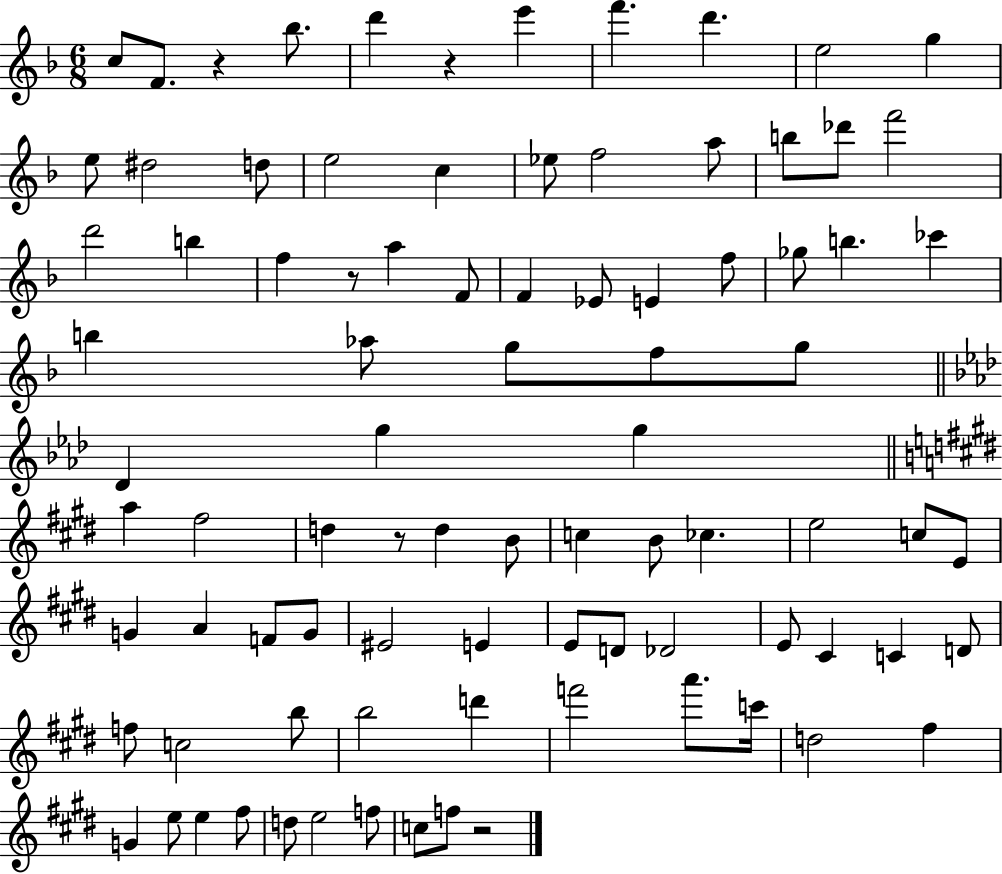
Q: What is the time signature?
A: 6/8